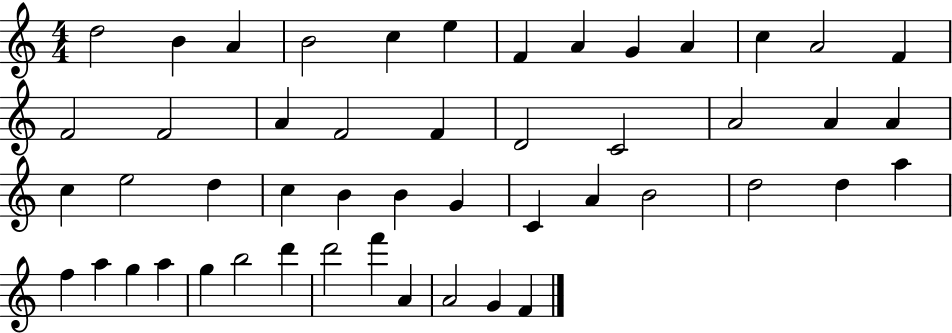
{
  \clef treble
  \numericTimeSignature
  \time 4/4
  \key c \major
  d''2 b'4 a'4 | b'2 c''4 e''4 | f'4 a'4 g'4 a'4 | c''4 a'2 f'4 | \break f'2 f'2 | a'4 f'2 f'4 | d'2 c'2 | a'2 a'4 a'4 | \break c''4 e''2 d''4 | c''4 b'4 b'4 g'4 | c'4 a'4 b'2 | d''2 d''4 a''4 | \break f''4 a''4 g''4 a''4 | g''4 b''2 d'''4 | d'''2 f'''4 a'4 | a'2 g'4 f'4 | \break \bar "|."
}